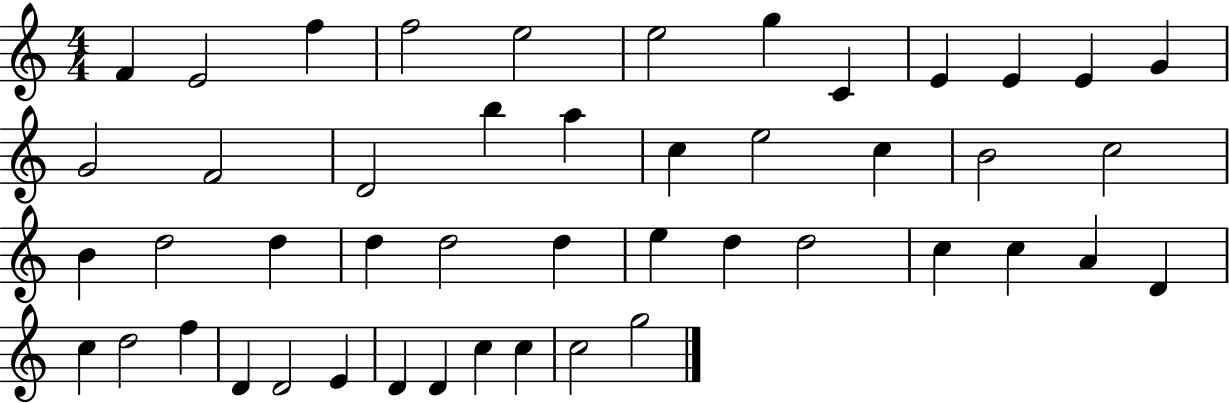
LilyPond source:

{
  \clef treble
  \numericTimeSignature
  \time 4/4
  \key c \major
  f'4 e'2 f''4 | f''2 e''2 | e''2 g''4 c'4 | e'4 e'4 e'4 g'4 | \break g'2 f'2 | d'2 b''4 a''4 | c''4 e''2 c''4 | b'2 c''2 | \break b'4 d''2 d''4 | d''4 d''2 d''4 | e''4 d''4 d''2 | c''4 c''4 a'4 d'4 | \break c''4 d''2 f''4 | d'4 d'2 e'4 | d'4 d'4 c''4 c''4 | c''2 g''2 | \break \bar "|."
}